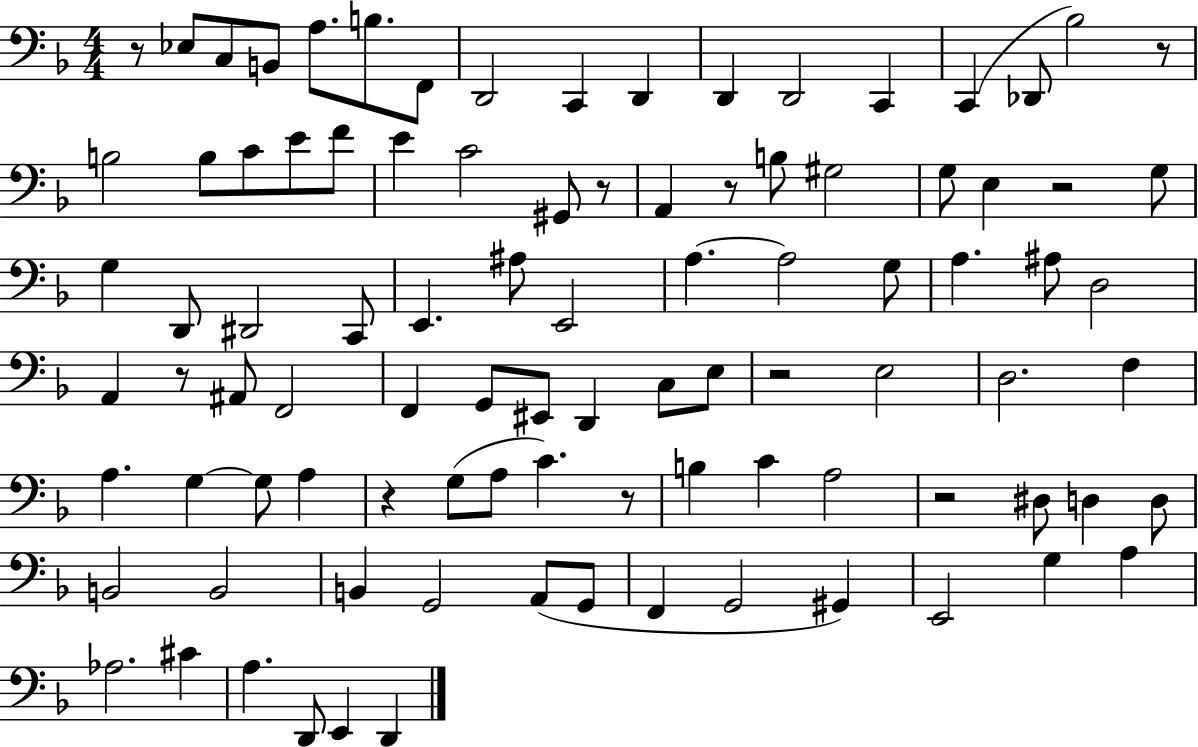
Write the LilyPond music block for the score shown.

{
  \clef bass
  \numericTimeSignature
  \time 4/4
  \key f \major
  r8 ees8 c8 b,8 a8. b8. f,8 | d,2 c,4 d,4 | d,4 d,2 c,4 | c,4( des,8 bes2) r8 | \break b2 b8 c'8 e'8 f'8 | e'4 c'2 gis,8 r8 | a,4 r8 b8 gis2 | g8 e4 r2 g8 | \break g4 d,8 dis,2 c,8 | e,4. ais8 e,2 | a4.~ a2 g8 | a4. ais8 d2 | \break a,4 r8 ais,8 f,2 | f,4 g,8 eis,8 d,4 c8 e8 | r2 e2 | d2. f4 | \break a4. g4~ g8 a4 | r4 g8( a8 c'4.) r8 | b4 c'4 a2 | r2 dis8 d4 d8 | \break b,2 b,2 | b,4 g,2 a,8( g,8 | f,4 g,2 gis,4) | e,2 g4 a4 | \break aes2. cis'4 | a4. d,8 e,4 d,4 | \bar "|."
}